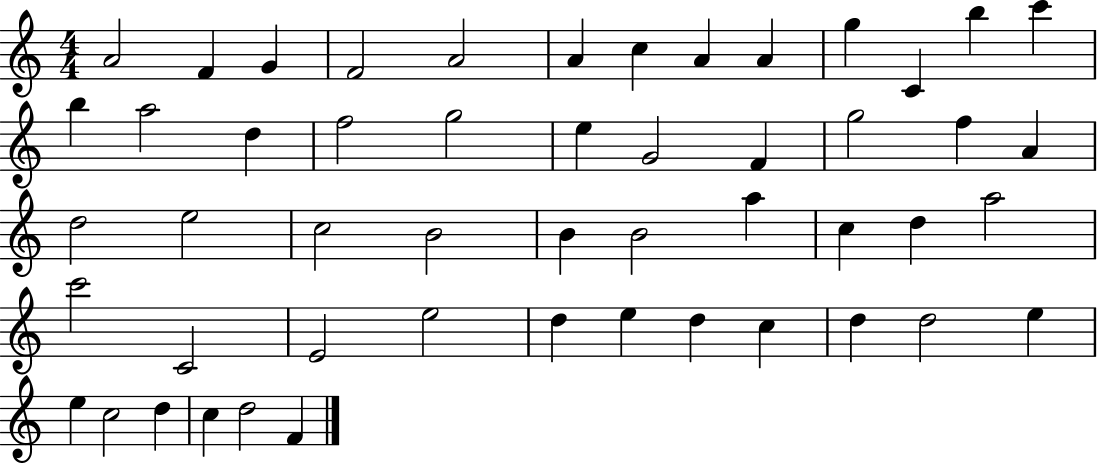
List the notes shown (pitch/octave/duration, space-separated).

A4/h F4/q G4/q F4/h A4/h A4/q C5/q A4/q A4/q G5/q C4/q B5/q C6/q B5/q A5/h D5/q F5/h G5/h E5/q G4/h F4/q G5/h F5/q A4/q D5/h E5/h C5/h B4/h B4/q B4/h A5/q C5/q D5/q A5/h C6/h C4/h E4/h E5/h D5/q E5/q D5/q C5/q D5/q D5/h E5/q E5/q C5/h D5/q C5/q D5/h F4/q